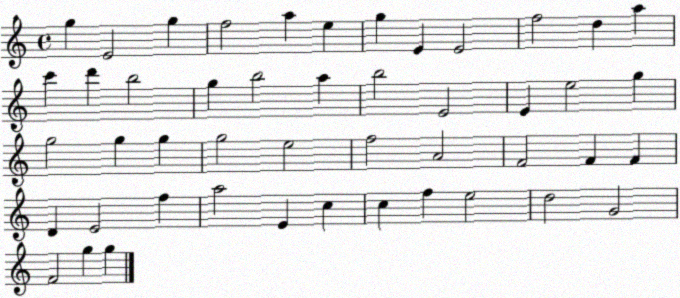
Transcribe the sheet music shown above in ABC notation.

X:1
T:
M:C
L:1/8
K:C
g2 E4 g2 | f4 a2 e2 | g2 E2 E4 | f4 d2 a2 |
c'2 d'2 b4 | g2 b4 a2 | b4 E4 | E2 e4 g2 |
g4 g2 g2 | g4 e4 | f4 A4 | F4 F2 F2 |
D2 E4 f2 | a4 E2 c2 | c2 f2 e4 | d4 G4 |
F4 g2 g2 |]